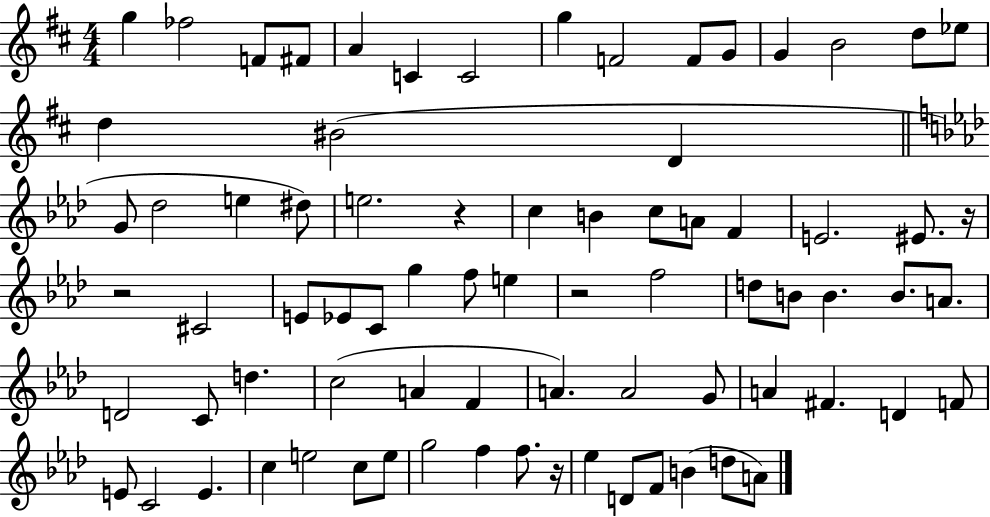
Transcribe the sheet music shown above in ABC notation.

X:1
T:
M:4/4
L:1/8
K:D
g2 _f4 =F ^F | A2 =C2 =C4 | g2 =F4 =F G | G2 B4 d _e |
d2 (^B4 D2 ||
K:Ab
G d4 =e2 ^d) | =e6 z2 | c2 =B2 c =A F2 | =E6 ^E3/2 z/2 |
z4 ^C4 | =E _E C g2 f =e2 | z4 f4 | =d =B =B3 =B3/2 =A3/2 |
=D4 C =d3 | (c4 =A2 F2 | =A3) =A4 G | =A2 ^F3 =D2 =F |
=E C4 =E3 | c2 =e4 c =e | g4 f2 f3/2 z/2 | e2 =D F (=B2 =d =A) |]